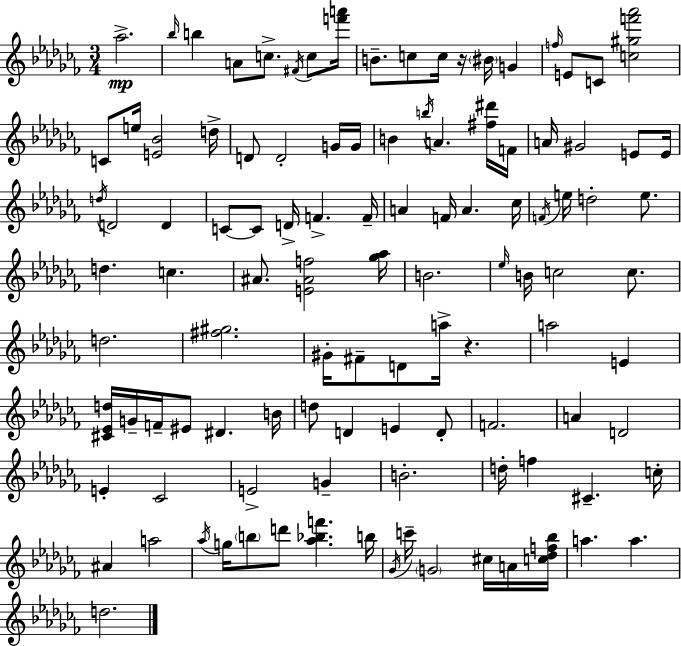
{
  \clef treble
  \numericTimeSignature
  \time 3/4
  \key aes \minor
  aes''2.->\mp | \grace { bes''16 } b''4 a'8 c''8.-> \acciaccatura { fis'16 } c''8 <f''' a'''>16 | b'8.-- c''8 c''16 r16 \parenthesize bis'16 g'4 | \grace { f''16 } e'8 c'8 <c'' gis'' f''' aes'''>2 | \break c'8 e''16 <e' bes'>2 d''16-> | d'8 d'2-. g'16 g'16 | b'4 \acciaccatura { b''16 } a'4. <fis'' dis'''>16 f'16 | a'16 gis'2 e'8 e'16 | \break \acciaccatura { d''16 } d'2 d'4 | c'8~ c'8 d'16-> f'4.-> f'16-- | a'4 f'16 a'4. ces''16 | \acciaccatura { f'16 } e''16 d''2-. e''8. | \break d''4. c''4. | ais'8. <e' ais' f''>2 <ges'' aes''>16 | b'2. | \grace { ees''16 } b'16 c''2 c''8. | \break d''2. | <fis'' gis''>2. | gis'16-. fis'8-- d'8 a''16-> r4. | a''2 e'4 | \break <cis' ees' d''>16 g'16-- f'16-- eis'8 dis'4. b'16 | d''8 d'4 e'4 d'8-. | f'2. | a'4 d'2 | \break e'4-. ces'2 | e'2-> g'4-- | b'2.-. | d''16-. f''4 cis'4.-- c''16-. | \break ais'4 a''2 | \acciaccatura { aes''16 } g''16 \parenthesize b''8 d'''8 <aes'' bes'' f'''>4. b''16 | \acciaccatura { ges'16 } c'''16-- \parenthesize g'2 cis''16 a'16 <c'' des'' f'' bes''>16 | a''4. a''4. | \break d''2. | \bar "|."
}